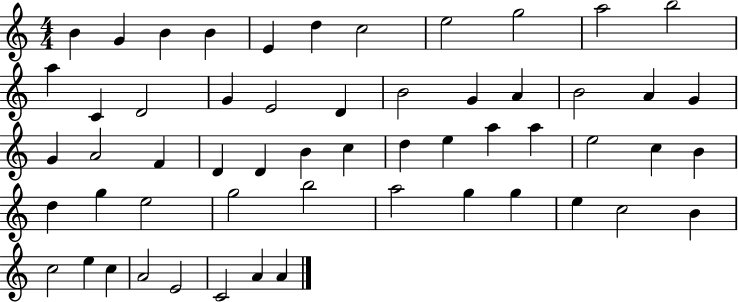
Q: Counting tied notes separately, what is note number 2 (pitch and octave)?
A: G4